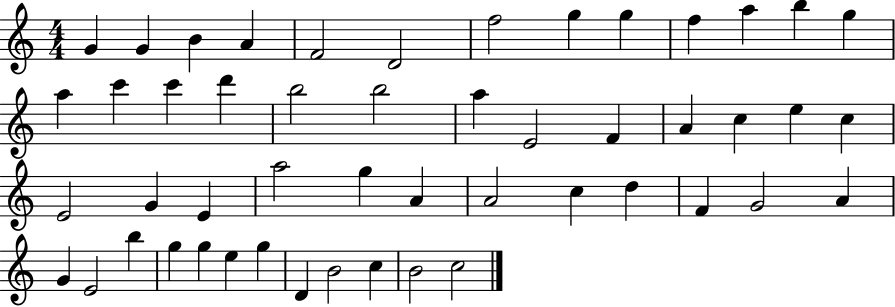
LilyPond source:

{
  \clef treble
  \numericTimeSignature
  \time 4/4
  \key c \major
  g'4 g'4 b'4 a'4 | f'2 d'2 | f''2 g''4 g''4 | f''4 a''4 b''4 g''4 | \break a''4 c'''4 c'''4 d'''4 | b''2 b''2 | a''4 e'2 f'4 | a'4 c''4 e''4 c''4 | \break e'2 g'4 e'4 | a''2 g''4 a'4 | a'2 c''4 d''4 | f'4 g'2 a'4 | \break g'4 e'2 b''4 | g''4 g''4 e''4 g''4 | d'4 b'2 c''4 | b'2 c''2 | \break \bar "|."
}